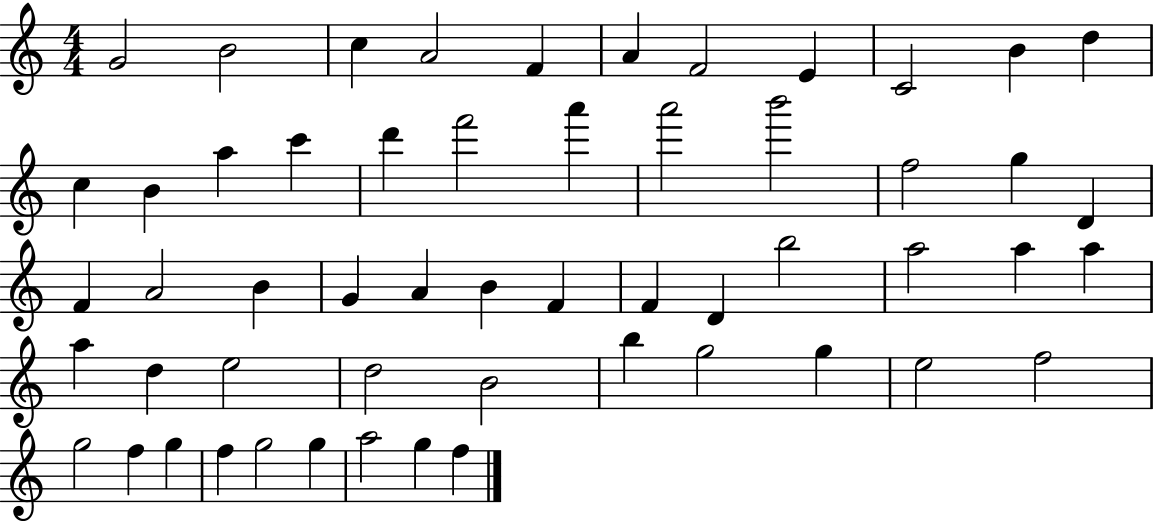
X:1
T:
M:4/4
L:1/8
K:C
G4 B4 | c2 A4 F2 | A2 F4 E2 | C4 B2 d2 |
c2 B2 a2 c'2 | d'2 f'4 a'2 | a'4 b'4 | f4 g2 D2 |
F2 A4 B2 | G2 A2 B2 F2 | F2 D2 b4 | a4 a2 a2 |
a2 d2 e4 | d4 B4 | b2 g4 g2 | e4 f4 |
g4 f2 g2 | f2 g4 g2 | a4 g2 f2 |]